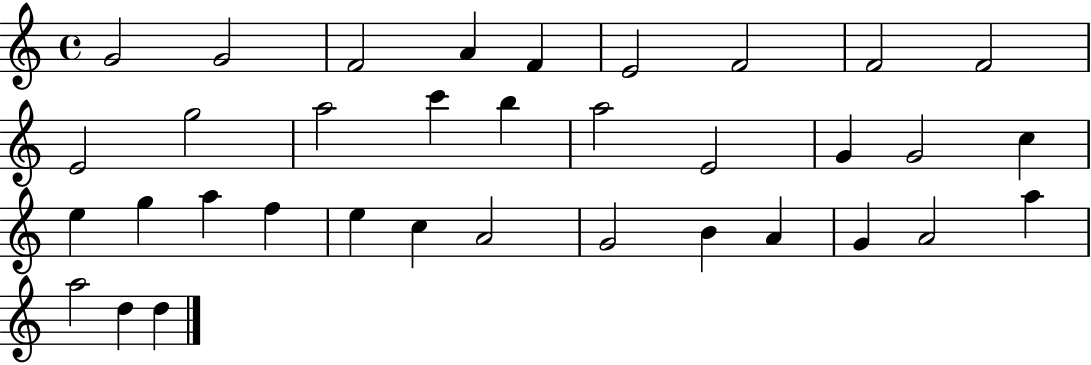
X:1
T:
M:C
L:1/8
K:C
G4 G4 | F4 A2 F2 | E4 F4 | F4 F4 |
E4 g4 | a4 c'2 b2 | a4 E4 | G2 G4 c2 |
e2 g2 a2 f2 | e2 c2 A4 | G4 B2 A2 | G2 A4 a2 |
a4 d2 d2 |]